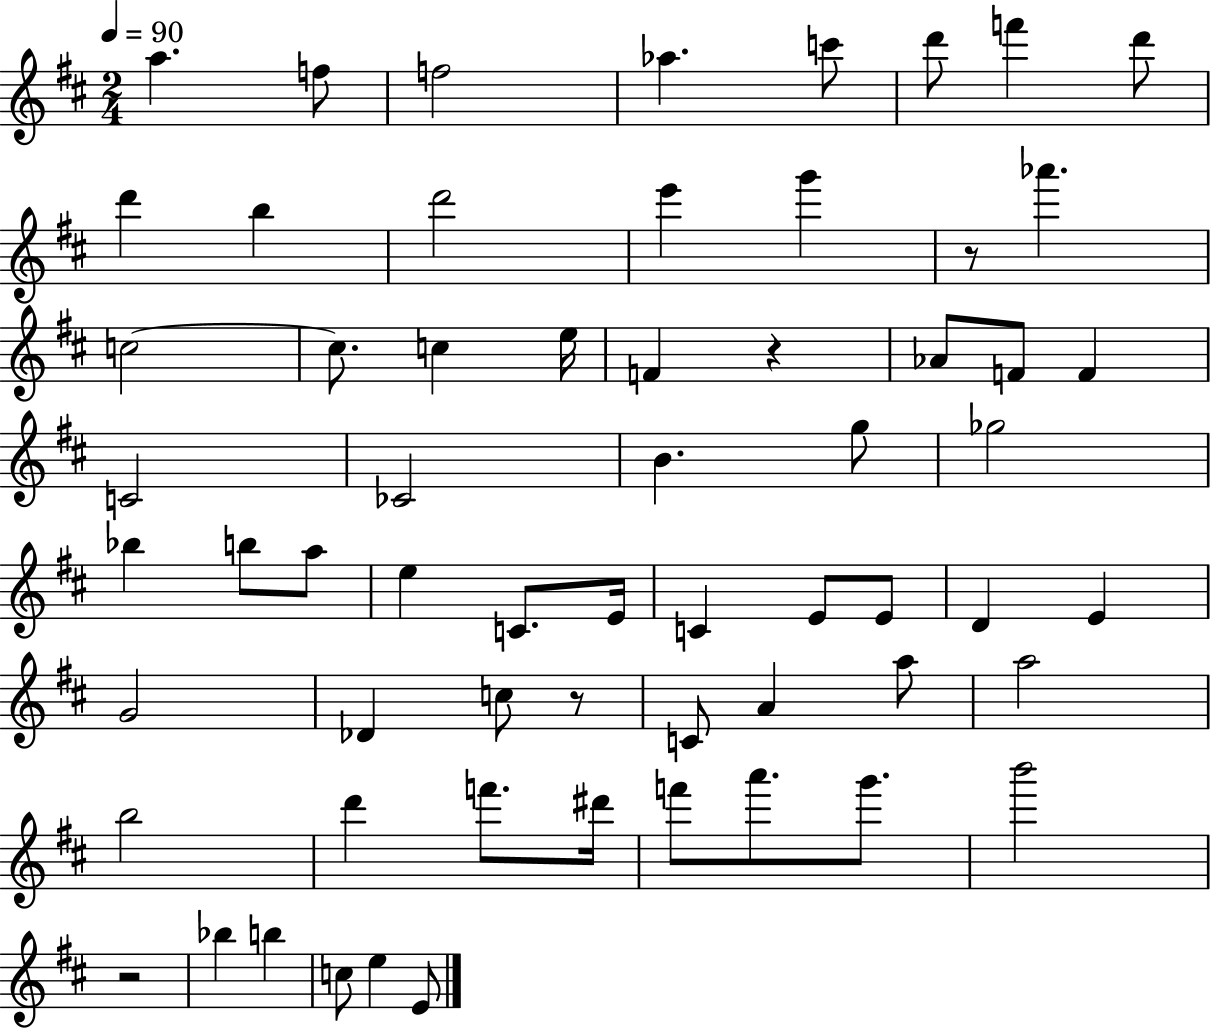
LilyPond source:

{
  \clef treble
  \numericTimeSignature
  \time 2/4
  \key d \major
  \tempo 4 = 90
  a''4. f''8 | f''2 | aes''4. c'''8 | d'''8 f'''4 d'''8 | \break d'''4 b''4 | d'''2 | e'''4 g'''4 | r8 aes'''4. | \break c''2~ | c''8. c''4 e''16 | f'4 r4 | aes'8 f'8 f'4 | \break c'2 | ces'2 | b'4. g''8 | ges''2 | \break bes''4 b''8 a''8 | e''4 c'8. e'16 | c'4 e'8 e'8 | d'4 e'4 | \break g'2 | des'4 c''8 r8 | c'8 a'4 a''8 | a''2 | \break b''2 | d'''4 f'''8. dis'''16 | f'''8 a'''8. g'''8. | b'''2 | \break r2 | bes''4 b''4 | c''8 e''4 e'8 | \bar "|."
}